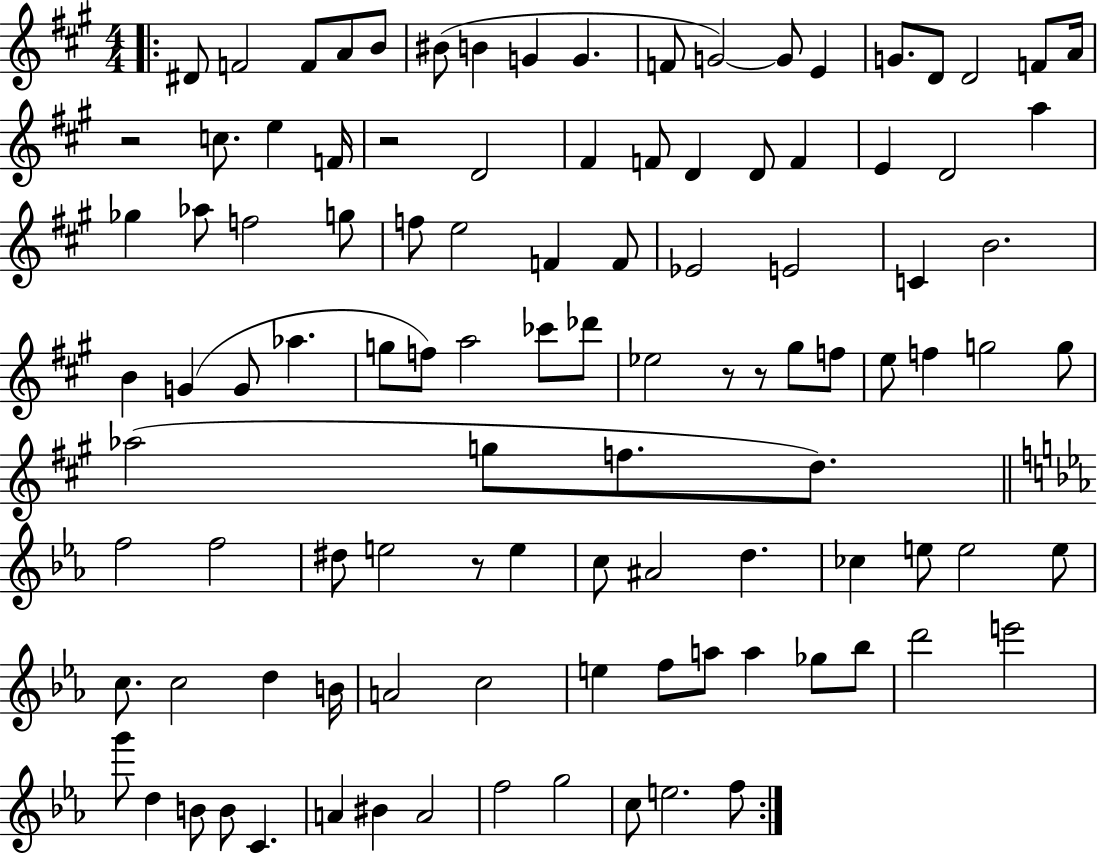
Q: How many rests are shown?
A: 5